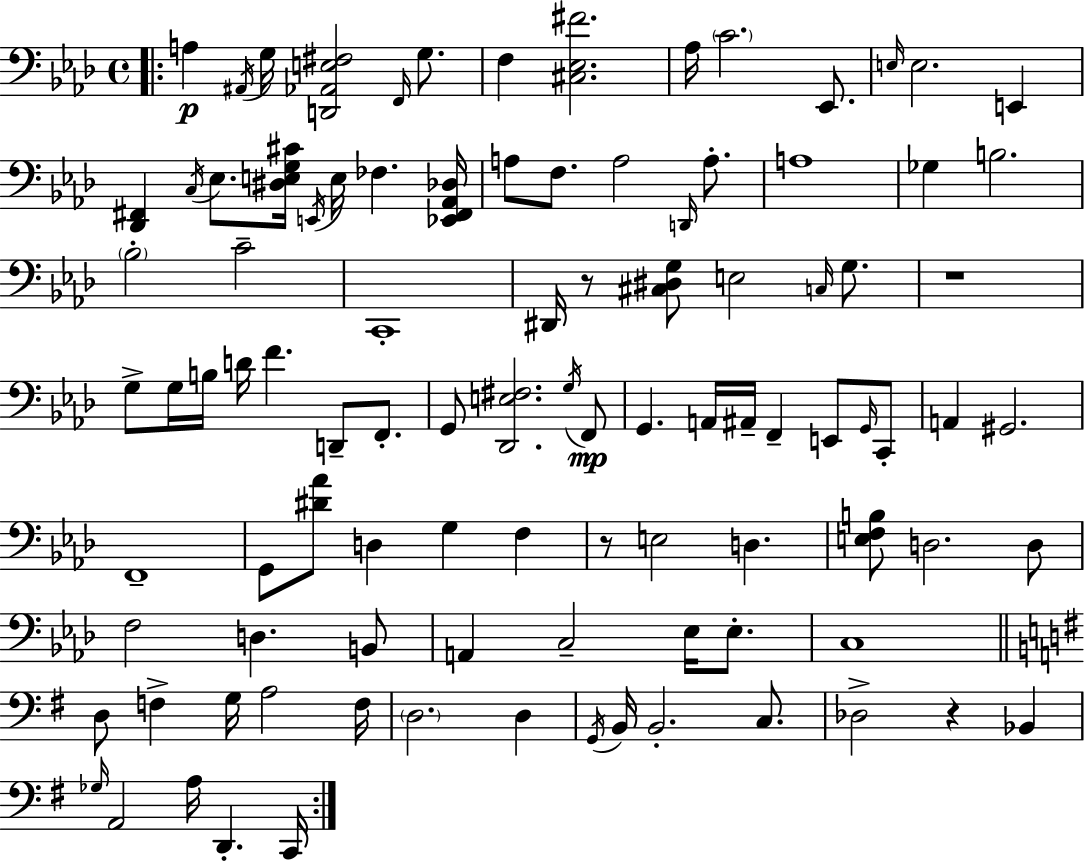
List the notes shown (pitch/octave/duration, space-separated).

A3/q {A#2/s} G3/s [D2,Ab2,E3,F#3]/h {F2/s} G3/e. F3/q [C#3,Eb3,F#4]/h. Ab3/s C4/h. Eb2/e. {E3/s} E3/h. E2/q [Db2,F#2]/q {C3/s} Eb3/e. [D#3,E3,G3,C#4]/s {E2/s} E3/s Fb3/q. [Eb2,F#2,Ab2,Db3]/s A3/e F3/e. A3/h {D2/s} A3/e. A3/w Gb3/q B3/h. Bb3/h C4/h C2/w D#2/s R/e [C#3,D#3,G3]/e E3/h {C3/s} G3/e. R/w G3/e G3/s B3/s D4/s F4/q. D2/e F2/e. G2/e [Db2,E3,F#3]/h. {G3/s} F2/e G2/q. A2/s A#2/s F2/q E2/e {G2/s} C2/e A2/q G#2/h. F2/w G2/e [D#4,Ab4]/e D3/q G3/q F3/q R/e E3/h D3/q. [E3,F3,B3]/e D3/h. D3/e F3/h D3/q. B2/e A2/q C3/h Eb3/s Eb3/e. C3/w D3/e F3/q G3/s A3/h F3/s D3/h. D3/q {G2/s} B2/s B2/h. C3/e. Db3/h R/q Bb2/q {Gb3/s} A2/h A3/s D2/q. C2/s